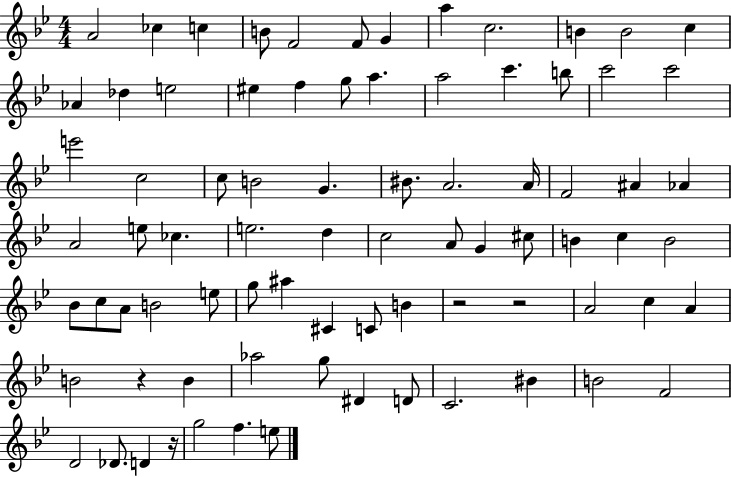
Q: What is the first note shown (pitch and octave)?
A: A4